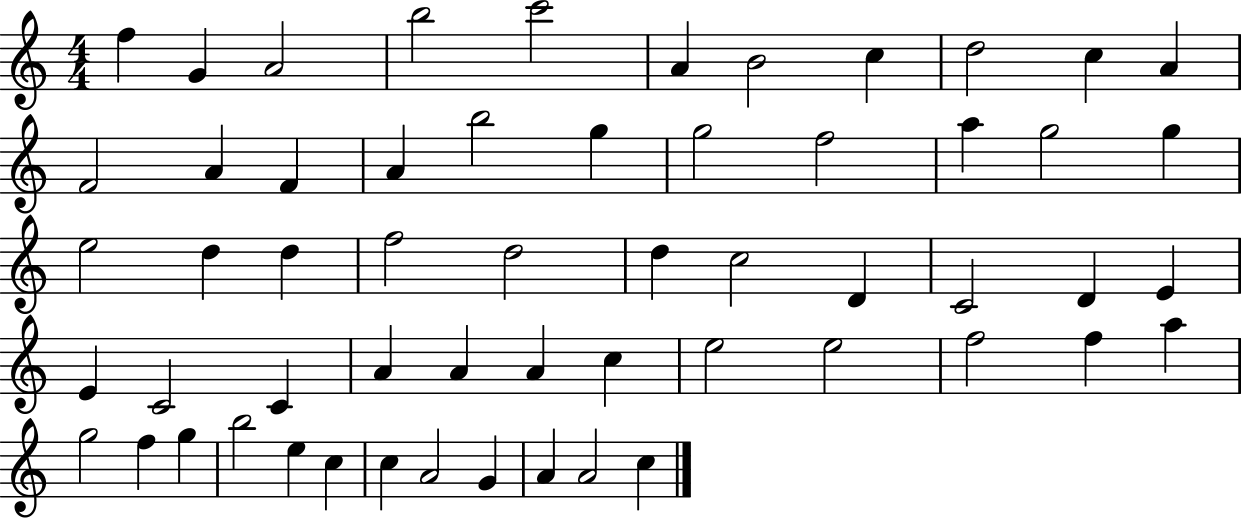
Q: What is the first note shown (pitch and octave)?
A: F5